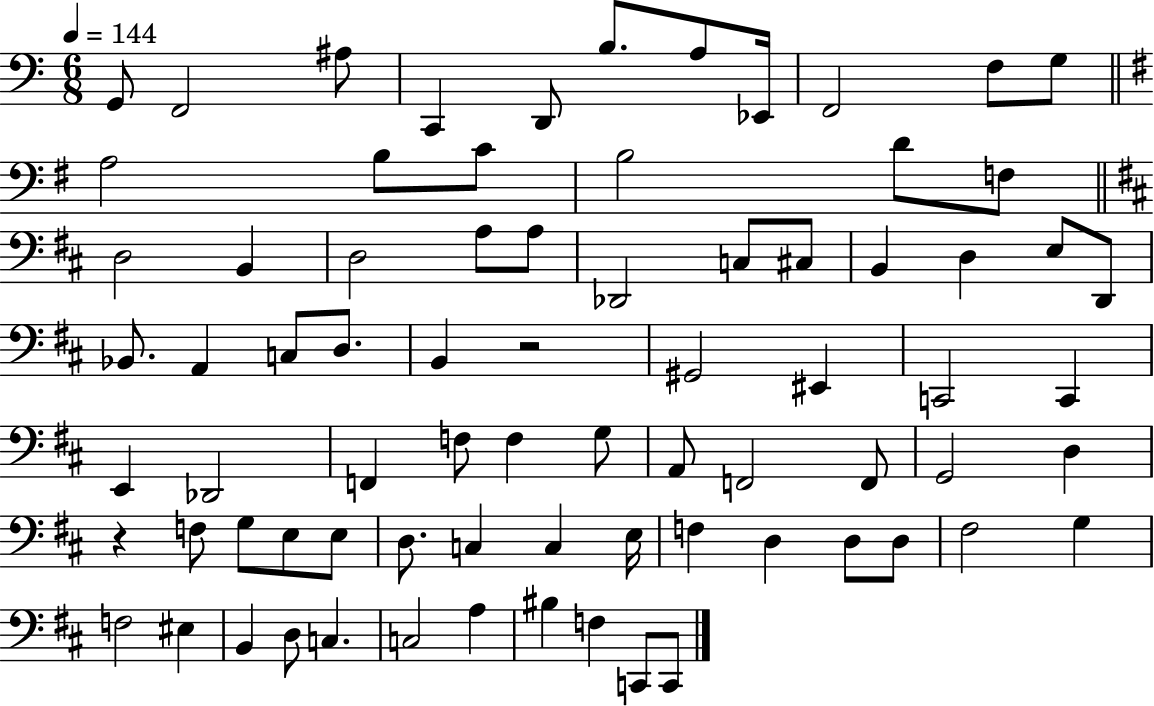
X:1
T:
M:6/8
L:1/8
Q:1/4=144
K:C clef=bass
G,, F,,4 ^A, | C,,2 D,, B,3/2 A, _E,,/2 | F,,4 F, G, ||
K:Em clef=bass
A,4 B, C | B,4 D =F, ||
K:D clef=bass
D,4 B,,2 | D,4 A, A, | _D,,4 =C, ^C, | B,,2 D,2 E, D,, |
_B,,3/2 A,,2 =C, D,3/2 | B,,2 z4 | ^G,,4 ^E,,2 | =C,,4 =C,,2 |
E,,2 _D,,4 | =F,,2 =F, =F,2 G, | A,, =F,,4 =F,, | G,,4 D,2 |
z2 =F, G, E, E, | D,3/2 =C,2 =C,2 E,/2 | =F,2 D,2 D, D, | F,4 G,2 |
=F,4 ^E,2 | B,,2 D, =C,3 | =C,4 A,2 | ^B,2 =F,2 =C,, =C,, |]